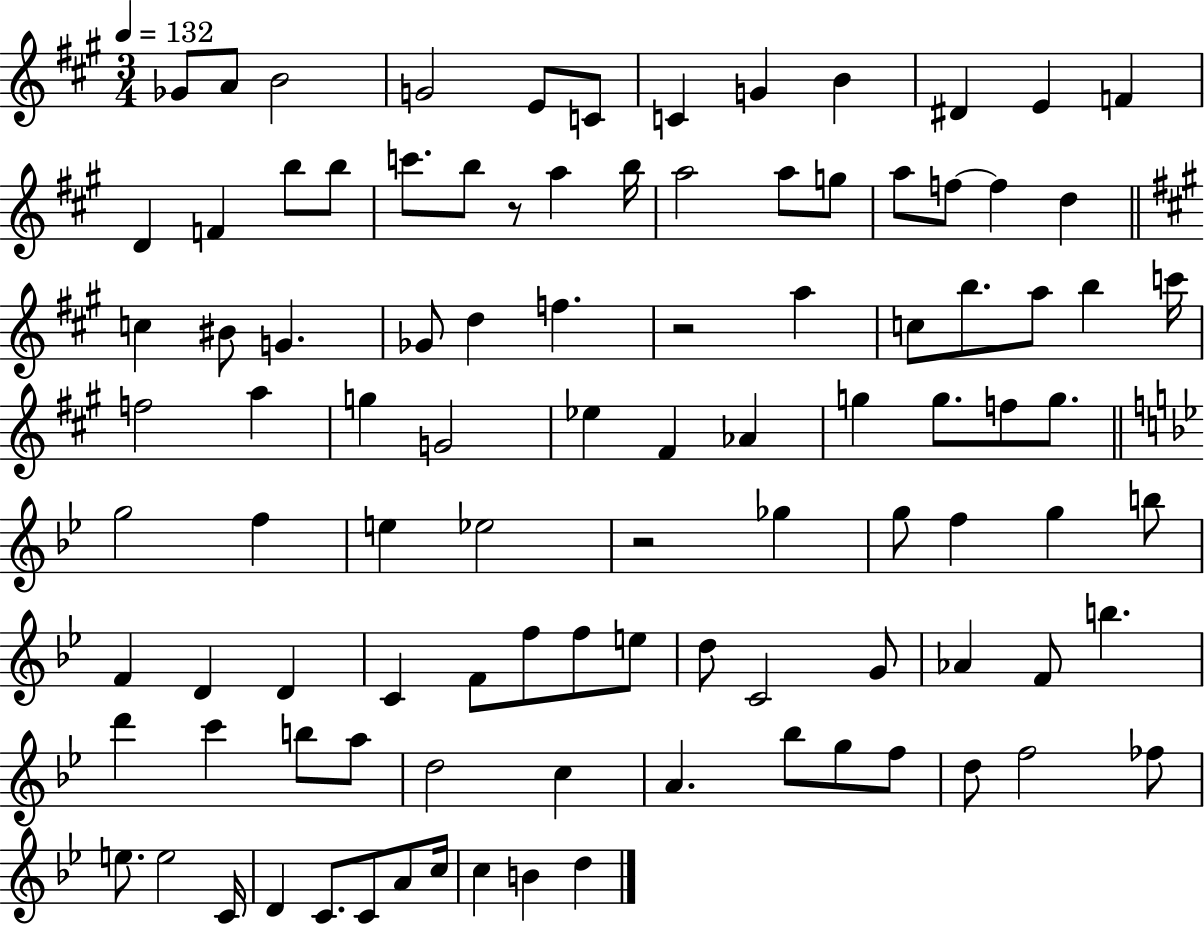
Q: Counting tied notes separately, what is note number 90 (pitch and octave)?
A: D4